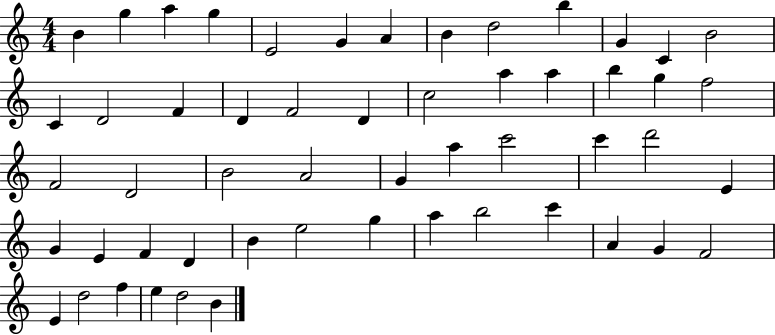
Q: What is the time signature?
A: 4/4